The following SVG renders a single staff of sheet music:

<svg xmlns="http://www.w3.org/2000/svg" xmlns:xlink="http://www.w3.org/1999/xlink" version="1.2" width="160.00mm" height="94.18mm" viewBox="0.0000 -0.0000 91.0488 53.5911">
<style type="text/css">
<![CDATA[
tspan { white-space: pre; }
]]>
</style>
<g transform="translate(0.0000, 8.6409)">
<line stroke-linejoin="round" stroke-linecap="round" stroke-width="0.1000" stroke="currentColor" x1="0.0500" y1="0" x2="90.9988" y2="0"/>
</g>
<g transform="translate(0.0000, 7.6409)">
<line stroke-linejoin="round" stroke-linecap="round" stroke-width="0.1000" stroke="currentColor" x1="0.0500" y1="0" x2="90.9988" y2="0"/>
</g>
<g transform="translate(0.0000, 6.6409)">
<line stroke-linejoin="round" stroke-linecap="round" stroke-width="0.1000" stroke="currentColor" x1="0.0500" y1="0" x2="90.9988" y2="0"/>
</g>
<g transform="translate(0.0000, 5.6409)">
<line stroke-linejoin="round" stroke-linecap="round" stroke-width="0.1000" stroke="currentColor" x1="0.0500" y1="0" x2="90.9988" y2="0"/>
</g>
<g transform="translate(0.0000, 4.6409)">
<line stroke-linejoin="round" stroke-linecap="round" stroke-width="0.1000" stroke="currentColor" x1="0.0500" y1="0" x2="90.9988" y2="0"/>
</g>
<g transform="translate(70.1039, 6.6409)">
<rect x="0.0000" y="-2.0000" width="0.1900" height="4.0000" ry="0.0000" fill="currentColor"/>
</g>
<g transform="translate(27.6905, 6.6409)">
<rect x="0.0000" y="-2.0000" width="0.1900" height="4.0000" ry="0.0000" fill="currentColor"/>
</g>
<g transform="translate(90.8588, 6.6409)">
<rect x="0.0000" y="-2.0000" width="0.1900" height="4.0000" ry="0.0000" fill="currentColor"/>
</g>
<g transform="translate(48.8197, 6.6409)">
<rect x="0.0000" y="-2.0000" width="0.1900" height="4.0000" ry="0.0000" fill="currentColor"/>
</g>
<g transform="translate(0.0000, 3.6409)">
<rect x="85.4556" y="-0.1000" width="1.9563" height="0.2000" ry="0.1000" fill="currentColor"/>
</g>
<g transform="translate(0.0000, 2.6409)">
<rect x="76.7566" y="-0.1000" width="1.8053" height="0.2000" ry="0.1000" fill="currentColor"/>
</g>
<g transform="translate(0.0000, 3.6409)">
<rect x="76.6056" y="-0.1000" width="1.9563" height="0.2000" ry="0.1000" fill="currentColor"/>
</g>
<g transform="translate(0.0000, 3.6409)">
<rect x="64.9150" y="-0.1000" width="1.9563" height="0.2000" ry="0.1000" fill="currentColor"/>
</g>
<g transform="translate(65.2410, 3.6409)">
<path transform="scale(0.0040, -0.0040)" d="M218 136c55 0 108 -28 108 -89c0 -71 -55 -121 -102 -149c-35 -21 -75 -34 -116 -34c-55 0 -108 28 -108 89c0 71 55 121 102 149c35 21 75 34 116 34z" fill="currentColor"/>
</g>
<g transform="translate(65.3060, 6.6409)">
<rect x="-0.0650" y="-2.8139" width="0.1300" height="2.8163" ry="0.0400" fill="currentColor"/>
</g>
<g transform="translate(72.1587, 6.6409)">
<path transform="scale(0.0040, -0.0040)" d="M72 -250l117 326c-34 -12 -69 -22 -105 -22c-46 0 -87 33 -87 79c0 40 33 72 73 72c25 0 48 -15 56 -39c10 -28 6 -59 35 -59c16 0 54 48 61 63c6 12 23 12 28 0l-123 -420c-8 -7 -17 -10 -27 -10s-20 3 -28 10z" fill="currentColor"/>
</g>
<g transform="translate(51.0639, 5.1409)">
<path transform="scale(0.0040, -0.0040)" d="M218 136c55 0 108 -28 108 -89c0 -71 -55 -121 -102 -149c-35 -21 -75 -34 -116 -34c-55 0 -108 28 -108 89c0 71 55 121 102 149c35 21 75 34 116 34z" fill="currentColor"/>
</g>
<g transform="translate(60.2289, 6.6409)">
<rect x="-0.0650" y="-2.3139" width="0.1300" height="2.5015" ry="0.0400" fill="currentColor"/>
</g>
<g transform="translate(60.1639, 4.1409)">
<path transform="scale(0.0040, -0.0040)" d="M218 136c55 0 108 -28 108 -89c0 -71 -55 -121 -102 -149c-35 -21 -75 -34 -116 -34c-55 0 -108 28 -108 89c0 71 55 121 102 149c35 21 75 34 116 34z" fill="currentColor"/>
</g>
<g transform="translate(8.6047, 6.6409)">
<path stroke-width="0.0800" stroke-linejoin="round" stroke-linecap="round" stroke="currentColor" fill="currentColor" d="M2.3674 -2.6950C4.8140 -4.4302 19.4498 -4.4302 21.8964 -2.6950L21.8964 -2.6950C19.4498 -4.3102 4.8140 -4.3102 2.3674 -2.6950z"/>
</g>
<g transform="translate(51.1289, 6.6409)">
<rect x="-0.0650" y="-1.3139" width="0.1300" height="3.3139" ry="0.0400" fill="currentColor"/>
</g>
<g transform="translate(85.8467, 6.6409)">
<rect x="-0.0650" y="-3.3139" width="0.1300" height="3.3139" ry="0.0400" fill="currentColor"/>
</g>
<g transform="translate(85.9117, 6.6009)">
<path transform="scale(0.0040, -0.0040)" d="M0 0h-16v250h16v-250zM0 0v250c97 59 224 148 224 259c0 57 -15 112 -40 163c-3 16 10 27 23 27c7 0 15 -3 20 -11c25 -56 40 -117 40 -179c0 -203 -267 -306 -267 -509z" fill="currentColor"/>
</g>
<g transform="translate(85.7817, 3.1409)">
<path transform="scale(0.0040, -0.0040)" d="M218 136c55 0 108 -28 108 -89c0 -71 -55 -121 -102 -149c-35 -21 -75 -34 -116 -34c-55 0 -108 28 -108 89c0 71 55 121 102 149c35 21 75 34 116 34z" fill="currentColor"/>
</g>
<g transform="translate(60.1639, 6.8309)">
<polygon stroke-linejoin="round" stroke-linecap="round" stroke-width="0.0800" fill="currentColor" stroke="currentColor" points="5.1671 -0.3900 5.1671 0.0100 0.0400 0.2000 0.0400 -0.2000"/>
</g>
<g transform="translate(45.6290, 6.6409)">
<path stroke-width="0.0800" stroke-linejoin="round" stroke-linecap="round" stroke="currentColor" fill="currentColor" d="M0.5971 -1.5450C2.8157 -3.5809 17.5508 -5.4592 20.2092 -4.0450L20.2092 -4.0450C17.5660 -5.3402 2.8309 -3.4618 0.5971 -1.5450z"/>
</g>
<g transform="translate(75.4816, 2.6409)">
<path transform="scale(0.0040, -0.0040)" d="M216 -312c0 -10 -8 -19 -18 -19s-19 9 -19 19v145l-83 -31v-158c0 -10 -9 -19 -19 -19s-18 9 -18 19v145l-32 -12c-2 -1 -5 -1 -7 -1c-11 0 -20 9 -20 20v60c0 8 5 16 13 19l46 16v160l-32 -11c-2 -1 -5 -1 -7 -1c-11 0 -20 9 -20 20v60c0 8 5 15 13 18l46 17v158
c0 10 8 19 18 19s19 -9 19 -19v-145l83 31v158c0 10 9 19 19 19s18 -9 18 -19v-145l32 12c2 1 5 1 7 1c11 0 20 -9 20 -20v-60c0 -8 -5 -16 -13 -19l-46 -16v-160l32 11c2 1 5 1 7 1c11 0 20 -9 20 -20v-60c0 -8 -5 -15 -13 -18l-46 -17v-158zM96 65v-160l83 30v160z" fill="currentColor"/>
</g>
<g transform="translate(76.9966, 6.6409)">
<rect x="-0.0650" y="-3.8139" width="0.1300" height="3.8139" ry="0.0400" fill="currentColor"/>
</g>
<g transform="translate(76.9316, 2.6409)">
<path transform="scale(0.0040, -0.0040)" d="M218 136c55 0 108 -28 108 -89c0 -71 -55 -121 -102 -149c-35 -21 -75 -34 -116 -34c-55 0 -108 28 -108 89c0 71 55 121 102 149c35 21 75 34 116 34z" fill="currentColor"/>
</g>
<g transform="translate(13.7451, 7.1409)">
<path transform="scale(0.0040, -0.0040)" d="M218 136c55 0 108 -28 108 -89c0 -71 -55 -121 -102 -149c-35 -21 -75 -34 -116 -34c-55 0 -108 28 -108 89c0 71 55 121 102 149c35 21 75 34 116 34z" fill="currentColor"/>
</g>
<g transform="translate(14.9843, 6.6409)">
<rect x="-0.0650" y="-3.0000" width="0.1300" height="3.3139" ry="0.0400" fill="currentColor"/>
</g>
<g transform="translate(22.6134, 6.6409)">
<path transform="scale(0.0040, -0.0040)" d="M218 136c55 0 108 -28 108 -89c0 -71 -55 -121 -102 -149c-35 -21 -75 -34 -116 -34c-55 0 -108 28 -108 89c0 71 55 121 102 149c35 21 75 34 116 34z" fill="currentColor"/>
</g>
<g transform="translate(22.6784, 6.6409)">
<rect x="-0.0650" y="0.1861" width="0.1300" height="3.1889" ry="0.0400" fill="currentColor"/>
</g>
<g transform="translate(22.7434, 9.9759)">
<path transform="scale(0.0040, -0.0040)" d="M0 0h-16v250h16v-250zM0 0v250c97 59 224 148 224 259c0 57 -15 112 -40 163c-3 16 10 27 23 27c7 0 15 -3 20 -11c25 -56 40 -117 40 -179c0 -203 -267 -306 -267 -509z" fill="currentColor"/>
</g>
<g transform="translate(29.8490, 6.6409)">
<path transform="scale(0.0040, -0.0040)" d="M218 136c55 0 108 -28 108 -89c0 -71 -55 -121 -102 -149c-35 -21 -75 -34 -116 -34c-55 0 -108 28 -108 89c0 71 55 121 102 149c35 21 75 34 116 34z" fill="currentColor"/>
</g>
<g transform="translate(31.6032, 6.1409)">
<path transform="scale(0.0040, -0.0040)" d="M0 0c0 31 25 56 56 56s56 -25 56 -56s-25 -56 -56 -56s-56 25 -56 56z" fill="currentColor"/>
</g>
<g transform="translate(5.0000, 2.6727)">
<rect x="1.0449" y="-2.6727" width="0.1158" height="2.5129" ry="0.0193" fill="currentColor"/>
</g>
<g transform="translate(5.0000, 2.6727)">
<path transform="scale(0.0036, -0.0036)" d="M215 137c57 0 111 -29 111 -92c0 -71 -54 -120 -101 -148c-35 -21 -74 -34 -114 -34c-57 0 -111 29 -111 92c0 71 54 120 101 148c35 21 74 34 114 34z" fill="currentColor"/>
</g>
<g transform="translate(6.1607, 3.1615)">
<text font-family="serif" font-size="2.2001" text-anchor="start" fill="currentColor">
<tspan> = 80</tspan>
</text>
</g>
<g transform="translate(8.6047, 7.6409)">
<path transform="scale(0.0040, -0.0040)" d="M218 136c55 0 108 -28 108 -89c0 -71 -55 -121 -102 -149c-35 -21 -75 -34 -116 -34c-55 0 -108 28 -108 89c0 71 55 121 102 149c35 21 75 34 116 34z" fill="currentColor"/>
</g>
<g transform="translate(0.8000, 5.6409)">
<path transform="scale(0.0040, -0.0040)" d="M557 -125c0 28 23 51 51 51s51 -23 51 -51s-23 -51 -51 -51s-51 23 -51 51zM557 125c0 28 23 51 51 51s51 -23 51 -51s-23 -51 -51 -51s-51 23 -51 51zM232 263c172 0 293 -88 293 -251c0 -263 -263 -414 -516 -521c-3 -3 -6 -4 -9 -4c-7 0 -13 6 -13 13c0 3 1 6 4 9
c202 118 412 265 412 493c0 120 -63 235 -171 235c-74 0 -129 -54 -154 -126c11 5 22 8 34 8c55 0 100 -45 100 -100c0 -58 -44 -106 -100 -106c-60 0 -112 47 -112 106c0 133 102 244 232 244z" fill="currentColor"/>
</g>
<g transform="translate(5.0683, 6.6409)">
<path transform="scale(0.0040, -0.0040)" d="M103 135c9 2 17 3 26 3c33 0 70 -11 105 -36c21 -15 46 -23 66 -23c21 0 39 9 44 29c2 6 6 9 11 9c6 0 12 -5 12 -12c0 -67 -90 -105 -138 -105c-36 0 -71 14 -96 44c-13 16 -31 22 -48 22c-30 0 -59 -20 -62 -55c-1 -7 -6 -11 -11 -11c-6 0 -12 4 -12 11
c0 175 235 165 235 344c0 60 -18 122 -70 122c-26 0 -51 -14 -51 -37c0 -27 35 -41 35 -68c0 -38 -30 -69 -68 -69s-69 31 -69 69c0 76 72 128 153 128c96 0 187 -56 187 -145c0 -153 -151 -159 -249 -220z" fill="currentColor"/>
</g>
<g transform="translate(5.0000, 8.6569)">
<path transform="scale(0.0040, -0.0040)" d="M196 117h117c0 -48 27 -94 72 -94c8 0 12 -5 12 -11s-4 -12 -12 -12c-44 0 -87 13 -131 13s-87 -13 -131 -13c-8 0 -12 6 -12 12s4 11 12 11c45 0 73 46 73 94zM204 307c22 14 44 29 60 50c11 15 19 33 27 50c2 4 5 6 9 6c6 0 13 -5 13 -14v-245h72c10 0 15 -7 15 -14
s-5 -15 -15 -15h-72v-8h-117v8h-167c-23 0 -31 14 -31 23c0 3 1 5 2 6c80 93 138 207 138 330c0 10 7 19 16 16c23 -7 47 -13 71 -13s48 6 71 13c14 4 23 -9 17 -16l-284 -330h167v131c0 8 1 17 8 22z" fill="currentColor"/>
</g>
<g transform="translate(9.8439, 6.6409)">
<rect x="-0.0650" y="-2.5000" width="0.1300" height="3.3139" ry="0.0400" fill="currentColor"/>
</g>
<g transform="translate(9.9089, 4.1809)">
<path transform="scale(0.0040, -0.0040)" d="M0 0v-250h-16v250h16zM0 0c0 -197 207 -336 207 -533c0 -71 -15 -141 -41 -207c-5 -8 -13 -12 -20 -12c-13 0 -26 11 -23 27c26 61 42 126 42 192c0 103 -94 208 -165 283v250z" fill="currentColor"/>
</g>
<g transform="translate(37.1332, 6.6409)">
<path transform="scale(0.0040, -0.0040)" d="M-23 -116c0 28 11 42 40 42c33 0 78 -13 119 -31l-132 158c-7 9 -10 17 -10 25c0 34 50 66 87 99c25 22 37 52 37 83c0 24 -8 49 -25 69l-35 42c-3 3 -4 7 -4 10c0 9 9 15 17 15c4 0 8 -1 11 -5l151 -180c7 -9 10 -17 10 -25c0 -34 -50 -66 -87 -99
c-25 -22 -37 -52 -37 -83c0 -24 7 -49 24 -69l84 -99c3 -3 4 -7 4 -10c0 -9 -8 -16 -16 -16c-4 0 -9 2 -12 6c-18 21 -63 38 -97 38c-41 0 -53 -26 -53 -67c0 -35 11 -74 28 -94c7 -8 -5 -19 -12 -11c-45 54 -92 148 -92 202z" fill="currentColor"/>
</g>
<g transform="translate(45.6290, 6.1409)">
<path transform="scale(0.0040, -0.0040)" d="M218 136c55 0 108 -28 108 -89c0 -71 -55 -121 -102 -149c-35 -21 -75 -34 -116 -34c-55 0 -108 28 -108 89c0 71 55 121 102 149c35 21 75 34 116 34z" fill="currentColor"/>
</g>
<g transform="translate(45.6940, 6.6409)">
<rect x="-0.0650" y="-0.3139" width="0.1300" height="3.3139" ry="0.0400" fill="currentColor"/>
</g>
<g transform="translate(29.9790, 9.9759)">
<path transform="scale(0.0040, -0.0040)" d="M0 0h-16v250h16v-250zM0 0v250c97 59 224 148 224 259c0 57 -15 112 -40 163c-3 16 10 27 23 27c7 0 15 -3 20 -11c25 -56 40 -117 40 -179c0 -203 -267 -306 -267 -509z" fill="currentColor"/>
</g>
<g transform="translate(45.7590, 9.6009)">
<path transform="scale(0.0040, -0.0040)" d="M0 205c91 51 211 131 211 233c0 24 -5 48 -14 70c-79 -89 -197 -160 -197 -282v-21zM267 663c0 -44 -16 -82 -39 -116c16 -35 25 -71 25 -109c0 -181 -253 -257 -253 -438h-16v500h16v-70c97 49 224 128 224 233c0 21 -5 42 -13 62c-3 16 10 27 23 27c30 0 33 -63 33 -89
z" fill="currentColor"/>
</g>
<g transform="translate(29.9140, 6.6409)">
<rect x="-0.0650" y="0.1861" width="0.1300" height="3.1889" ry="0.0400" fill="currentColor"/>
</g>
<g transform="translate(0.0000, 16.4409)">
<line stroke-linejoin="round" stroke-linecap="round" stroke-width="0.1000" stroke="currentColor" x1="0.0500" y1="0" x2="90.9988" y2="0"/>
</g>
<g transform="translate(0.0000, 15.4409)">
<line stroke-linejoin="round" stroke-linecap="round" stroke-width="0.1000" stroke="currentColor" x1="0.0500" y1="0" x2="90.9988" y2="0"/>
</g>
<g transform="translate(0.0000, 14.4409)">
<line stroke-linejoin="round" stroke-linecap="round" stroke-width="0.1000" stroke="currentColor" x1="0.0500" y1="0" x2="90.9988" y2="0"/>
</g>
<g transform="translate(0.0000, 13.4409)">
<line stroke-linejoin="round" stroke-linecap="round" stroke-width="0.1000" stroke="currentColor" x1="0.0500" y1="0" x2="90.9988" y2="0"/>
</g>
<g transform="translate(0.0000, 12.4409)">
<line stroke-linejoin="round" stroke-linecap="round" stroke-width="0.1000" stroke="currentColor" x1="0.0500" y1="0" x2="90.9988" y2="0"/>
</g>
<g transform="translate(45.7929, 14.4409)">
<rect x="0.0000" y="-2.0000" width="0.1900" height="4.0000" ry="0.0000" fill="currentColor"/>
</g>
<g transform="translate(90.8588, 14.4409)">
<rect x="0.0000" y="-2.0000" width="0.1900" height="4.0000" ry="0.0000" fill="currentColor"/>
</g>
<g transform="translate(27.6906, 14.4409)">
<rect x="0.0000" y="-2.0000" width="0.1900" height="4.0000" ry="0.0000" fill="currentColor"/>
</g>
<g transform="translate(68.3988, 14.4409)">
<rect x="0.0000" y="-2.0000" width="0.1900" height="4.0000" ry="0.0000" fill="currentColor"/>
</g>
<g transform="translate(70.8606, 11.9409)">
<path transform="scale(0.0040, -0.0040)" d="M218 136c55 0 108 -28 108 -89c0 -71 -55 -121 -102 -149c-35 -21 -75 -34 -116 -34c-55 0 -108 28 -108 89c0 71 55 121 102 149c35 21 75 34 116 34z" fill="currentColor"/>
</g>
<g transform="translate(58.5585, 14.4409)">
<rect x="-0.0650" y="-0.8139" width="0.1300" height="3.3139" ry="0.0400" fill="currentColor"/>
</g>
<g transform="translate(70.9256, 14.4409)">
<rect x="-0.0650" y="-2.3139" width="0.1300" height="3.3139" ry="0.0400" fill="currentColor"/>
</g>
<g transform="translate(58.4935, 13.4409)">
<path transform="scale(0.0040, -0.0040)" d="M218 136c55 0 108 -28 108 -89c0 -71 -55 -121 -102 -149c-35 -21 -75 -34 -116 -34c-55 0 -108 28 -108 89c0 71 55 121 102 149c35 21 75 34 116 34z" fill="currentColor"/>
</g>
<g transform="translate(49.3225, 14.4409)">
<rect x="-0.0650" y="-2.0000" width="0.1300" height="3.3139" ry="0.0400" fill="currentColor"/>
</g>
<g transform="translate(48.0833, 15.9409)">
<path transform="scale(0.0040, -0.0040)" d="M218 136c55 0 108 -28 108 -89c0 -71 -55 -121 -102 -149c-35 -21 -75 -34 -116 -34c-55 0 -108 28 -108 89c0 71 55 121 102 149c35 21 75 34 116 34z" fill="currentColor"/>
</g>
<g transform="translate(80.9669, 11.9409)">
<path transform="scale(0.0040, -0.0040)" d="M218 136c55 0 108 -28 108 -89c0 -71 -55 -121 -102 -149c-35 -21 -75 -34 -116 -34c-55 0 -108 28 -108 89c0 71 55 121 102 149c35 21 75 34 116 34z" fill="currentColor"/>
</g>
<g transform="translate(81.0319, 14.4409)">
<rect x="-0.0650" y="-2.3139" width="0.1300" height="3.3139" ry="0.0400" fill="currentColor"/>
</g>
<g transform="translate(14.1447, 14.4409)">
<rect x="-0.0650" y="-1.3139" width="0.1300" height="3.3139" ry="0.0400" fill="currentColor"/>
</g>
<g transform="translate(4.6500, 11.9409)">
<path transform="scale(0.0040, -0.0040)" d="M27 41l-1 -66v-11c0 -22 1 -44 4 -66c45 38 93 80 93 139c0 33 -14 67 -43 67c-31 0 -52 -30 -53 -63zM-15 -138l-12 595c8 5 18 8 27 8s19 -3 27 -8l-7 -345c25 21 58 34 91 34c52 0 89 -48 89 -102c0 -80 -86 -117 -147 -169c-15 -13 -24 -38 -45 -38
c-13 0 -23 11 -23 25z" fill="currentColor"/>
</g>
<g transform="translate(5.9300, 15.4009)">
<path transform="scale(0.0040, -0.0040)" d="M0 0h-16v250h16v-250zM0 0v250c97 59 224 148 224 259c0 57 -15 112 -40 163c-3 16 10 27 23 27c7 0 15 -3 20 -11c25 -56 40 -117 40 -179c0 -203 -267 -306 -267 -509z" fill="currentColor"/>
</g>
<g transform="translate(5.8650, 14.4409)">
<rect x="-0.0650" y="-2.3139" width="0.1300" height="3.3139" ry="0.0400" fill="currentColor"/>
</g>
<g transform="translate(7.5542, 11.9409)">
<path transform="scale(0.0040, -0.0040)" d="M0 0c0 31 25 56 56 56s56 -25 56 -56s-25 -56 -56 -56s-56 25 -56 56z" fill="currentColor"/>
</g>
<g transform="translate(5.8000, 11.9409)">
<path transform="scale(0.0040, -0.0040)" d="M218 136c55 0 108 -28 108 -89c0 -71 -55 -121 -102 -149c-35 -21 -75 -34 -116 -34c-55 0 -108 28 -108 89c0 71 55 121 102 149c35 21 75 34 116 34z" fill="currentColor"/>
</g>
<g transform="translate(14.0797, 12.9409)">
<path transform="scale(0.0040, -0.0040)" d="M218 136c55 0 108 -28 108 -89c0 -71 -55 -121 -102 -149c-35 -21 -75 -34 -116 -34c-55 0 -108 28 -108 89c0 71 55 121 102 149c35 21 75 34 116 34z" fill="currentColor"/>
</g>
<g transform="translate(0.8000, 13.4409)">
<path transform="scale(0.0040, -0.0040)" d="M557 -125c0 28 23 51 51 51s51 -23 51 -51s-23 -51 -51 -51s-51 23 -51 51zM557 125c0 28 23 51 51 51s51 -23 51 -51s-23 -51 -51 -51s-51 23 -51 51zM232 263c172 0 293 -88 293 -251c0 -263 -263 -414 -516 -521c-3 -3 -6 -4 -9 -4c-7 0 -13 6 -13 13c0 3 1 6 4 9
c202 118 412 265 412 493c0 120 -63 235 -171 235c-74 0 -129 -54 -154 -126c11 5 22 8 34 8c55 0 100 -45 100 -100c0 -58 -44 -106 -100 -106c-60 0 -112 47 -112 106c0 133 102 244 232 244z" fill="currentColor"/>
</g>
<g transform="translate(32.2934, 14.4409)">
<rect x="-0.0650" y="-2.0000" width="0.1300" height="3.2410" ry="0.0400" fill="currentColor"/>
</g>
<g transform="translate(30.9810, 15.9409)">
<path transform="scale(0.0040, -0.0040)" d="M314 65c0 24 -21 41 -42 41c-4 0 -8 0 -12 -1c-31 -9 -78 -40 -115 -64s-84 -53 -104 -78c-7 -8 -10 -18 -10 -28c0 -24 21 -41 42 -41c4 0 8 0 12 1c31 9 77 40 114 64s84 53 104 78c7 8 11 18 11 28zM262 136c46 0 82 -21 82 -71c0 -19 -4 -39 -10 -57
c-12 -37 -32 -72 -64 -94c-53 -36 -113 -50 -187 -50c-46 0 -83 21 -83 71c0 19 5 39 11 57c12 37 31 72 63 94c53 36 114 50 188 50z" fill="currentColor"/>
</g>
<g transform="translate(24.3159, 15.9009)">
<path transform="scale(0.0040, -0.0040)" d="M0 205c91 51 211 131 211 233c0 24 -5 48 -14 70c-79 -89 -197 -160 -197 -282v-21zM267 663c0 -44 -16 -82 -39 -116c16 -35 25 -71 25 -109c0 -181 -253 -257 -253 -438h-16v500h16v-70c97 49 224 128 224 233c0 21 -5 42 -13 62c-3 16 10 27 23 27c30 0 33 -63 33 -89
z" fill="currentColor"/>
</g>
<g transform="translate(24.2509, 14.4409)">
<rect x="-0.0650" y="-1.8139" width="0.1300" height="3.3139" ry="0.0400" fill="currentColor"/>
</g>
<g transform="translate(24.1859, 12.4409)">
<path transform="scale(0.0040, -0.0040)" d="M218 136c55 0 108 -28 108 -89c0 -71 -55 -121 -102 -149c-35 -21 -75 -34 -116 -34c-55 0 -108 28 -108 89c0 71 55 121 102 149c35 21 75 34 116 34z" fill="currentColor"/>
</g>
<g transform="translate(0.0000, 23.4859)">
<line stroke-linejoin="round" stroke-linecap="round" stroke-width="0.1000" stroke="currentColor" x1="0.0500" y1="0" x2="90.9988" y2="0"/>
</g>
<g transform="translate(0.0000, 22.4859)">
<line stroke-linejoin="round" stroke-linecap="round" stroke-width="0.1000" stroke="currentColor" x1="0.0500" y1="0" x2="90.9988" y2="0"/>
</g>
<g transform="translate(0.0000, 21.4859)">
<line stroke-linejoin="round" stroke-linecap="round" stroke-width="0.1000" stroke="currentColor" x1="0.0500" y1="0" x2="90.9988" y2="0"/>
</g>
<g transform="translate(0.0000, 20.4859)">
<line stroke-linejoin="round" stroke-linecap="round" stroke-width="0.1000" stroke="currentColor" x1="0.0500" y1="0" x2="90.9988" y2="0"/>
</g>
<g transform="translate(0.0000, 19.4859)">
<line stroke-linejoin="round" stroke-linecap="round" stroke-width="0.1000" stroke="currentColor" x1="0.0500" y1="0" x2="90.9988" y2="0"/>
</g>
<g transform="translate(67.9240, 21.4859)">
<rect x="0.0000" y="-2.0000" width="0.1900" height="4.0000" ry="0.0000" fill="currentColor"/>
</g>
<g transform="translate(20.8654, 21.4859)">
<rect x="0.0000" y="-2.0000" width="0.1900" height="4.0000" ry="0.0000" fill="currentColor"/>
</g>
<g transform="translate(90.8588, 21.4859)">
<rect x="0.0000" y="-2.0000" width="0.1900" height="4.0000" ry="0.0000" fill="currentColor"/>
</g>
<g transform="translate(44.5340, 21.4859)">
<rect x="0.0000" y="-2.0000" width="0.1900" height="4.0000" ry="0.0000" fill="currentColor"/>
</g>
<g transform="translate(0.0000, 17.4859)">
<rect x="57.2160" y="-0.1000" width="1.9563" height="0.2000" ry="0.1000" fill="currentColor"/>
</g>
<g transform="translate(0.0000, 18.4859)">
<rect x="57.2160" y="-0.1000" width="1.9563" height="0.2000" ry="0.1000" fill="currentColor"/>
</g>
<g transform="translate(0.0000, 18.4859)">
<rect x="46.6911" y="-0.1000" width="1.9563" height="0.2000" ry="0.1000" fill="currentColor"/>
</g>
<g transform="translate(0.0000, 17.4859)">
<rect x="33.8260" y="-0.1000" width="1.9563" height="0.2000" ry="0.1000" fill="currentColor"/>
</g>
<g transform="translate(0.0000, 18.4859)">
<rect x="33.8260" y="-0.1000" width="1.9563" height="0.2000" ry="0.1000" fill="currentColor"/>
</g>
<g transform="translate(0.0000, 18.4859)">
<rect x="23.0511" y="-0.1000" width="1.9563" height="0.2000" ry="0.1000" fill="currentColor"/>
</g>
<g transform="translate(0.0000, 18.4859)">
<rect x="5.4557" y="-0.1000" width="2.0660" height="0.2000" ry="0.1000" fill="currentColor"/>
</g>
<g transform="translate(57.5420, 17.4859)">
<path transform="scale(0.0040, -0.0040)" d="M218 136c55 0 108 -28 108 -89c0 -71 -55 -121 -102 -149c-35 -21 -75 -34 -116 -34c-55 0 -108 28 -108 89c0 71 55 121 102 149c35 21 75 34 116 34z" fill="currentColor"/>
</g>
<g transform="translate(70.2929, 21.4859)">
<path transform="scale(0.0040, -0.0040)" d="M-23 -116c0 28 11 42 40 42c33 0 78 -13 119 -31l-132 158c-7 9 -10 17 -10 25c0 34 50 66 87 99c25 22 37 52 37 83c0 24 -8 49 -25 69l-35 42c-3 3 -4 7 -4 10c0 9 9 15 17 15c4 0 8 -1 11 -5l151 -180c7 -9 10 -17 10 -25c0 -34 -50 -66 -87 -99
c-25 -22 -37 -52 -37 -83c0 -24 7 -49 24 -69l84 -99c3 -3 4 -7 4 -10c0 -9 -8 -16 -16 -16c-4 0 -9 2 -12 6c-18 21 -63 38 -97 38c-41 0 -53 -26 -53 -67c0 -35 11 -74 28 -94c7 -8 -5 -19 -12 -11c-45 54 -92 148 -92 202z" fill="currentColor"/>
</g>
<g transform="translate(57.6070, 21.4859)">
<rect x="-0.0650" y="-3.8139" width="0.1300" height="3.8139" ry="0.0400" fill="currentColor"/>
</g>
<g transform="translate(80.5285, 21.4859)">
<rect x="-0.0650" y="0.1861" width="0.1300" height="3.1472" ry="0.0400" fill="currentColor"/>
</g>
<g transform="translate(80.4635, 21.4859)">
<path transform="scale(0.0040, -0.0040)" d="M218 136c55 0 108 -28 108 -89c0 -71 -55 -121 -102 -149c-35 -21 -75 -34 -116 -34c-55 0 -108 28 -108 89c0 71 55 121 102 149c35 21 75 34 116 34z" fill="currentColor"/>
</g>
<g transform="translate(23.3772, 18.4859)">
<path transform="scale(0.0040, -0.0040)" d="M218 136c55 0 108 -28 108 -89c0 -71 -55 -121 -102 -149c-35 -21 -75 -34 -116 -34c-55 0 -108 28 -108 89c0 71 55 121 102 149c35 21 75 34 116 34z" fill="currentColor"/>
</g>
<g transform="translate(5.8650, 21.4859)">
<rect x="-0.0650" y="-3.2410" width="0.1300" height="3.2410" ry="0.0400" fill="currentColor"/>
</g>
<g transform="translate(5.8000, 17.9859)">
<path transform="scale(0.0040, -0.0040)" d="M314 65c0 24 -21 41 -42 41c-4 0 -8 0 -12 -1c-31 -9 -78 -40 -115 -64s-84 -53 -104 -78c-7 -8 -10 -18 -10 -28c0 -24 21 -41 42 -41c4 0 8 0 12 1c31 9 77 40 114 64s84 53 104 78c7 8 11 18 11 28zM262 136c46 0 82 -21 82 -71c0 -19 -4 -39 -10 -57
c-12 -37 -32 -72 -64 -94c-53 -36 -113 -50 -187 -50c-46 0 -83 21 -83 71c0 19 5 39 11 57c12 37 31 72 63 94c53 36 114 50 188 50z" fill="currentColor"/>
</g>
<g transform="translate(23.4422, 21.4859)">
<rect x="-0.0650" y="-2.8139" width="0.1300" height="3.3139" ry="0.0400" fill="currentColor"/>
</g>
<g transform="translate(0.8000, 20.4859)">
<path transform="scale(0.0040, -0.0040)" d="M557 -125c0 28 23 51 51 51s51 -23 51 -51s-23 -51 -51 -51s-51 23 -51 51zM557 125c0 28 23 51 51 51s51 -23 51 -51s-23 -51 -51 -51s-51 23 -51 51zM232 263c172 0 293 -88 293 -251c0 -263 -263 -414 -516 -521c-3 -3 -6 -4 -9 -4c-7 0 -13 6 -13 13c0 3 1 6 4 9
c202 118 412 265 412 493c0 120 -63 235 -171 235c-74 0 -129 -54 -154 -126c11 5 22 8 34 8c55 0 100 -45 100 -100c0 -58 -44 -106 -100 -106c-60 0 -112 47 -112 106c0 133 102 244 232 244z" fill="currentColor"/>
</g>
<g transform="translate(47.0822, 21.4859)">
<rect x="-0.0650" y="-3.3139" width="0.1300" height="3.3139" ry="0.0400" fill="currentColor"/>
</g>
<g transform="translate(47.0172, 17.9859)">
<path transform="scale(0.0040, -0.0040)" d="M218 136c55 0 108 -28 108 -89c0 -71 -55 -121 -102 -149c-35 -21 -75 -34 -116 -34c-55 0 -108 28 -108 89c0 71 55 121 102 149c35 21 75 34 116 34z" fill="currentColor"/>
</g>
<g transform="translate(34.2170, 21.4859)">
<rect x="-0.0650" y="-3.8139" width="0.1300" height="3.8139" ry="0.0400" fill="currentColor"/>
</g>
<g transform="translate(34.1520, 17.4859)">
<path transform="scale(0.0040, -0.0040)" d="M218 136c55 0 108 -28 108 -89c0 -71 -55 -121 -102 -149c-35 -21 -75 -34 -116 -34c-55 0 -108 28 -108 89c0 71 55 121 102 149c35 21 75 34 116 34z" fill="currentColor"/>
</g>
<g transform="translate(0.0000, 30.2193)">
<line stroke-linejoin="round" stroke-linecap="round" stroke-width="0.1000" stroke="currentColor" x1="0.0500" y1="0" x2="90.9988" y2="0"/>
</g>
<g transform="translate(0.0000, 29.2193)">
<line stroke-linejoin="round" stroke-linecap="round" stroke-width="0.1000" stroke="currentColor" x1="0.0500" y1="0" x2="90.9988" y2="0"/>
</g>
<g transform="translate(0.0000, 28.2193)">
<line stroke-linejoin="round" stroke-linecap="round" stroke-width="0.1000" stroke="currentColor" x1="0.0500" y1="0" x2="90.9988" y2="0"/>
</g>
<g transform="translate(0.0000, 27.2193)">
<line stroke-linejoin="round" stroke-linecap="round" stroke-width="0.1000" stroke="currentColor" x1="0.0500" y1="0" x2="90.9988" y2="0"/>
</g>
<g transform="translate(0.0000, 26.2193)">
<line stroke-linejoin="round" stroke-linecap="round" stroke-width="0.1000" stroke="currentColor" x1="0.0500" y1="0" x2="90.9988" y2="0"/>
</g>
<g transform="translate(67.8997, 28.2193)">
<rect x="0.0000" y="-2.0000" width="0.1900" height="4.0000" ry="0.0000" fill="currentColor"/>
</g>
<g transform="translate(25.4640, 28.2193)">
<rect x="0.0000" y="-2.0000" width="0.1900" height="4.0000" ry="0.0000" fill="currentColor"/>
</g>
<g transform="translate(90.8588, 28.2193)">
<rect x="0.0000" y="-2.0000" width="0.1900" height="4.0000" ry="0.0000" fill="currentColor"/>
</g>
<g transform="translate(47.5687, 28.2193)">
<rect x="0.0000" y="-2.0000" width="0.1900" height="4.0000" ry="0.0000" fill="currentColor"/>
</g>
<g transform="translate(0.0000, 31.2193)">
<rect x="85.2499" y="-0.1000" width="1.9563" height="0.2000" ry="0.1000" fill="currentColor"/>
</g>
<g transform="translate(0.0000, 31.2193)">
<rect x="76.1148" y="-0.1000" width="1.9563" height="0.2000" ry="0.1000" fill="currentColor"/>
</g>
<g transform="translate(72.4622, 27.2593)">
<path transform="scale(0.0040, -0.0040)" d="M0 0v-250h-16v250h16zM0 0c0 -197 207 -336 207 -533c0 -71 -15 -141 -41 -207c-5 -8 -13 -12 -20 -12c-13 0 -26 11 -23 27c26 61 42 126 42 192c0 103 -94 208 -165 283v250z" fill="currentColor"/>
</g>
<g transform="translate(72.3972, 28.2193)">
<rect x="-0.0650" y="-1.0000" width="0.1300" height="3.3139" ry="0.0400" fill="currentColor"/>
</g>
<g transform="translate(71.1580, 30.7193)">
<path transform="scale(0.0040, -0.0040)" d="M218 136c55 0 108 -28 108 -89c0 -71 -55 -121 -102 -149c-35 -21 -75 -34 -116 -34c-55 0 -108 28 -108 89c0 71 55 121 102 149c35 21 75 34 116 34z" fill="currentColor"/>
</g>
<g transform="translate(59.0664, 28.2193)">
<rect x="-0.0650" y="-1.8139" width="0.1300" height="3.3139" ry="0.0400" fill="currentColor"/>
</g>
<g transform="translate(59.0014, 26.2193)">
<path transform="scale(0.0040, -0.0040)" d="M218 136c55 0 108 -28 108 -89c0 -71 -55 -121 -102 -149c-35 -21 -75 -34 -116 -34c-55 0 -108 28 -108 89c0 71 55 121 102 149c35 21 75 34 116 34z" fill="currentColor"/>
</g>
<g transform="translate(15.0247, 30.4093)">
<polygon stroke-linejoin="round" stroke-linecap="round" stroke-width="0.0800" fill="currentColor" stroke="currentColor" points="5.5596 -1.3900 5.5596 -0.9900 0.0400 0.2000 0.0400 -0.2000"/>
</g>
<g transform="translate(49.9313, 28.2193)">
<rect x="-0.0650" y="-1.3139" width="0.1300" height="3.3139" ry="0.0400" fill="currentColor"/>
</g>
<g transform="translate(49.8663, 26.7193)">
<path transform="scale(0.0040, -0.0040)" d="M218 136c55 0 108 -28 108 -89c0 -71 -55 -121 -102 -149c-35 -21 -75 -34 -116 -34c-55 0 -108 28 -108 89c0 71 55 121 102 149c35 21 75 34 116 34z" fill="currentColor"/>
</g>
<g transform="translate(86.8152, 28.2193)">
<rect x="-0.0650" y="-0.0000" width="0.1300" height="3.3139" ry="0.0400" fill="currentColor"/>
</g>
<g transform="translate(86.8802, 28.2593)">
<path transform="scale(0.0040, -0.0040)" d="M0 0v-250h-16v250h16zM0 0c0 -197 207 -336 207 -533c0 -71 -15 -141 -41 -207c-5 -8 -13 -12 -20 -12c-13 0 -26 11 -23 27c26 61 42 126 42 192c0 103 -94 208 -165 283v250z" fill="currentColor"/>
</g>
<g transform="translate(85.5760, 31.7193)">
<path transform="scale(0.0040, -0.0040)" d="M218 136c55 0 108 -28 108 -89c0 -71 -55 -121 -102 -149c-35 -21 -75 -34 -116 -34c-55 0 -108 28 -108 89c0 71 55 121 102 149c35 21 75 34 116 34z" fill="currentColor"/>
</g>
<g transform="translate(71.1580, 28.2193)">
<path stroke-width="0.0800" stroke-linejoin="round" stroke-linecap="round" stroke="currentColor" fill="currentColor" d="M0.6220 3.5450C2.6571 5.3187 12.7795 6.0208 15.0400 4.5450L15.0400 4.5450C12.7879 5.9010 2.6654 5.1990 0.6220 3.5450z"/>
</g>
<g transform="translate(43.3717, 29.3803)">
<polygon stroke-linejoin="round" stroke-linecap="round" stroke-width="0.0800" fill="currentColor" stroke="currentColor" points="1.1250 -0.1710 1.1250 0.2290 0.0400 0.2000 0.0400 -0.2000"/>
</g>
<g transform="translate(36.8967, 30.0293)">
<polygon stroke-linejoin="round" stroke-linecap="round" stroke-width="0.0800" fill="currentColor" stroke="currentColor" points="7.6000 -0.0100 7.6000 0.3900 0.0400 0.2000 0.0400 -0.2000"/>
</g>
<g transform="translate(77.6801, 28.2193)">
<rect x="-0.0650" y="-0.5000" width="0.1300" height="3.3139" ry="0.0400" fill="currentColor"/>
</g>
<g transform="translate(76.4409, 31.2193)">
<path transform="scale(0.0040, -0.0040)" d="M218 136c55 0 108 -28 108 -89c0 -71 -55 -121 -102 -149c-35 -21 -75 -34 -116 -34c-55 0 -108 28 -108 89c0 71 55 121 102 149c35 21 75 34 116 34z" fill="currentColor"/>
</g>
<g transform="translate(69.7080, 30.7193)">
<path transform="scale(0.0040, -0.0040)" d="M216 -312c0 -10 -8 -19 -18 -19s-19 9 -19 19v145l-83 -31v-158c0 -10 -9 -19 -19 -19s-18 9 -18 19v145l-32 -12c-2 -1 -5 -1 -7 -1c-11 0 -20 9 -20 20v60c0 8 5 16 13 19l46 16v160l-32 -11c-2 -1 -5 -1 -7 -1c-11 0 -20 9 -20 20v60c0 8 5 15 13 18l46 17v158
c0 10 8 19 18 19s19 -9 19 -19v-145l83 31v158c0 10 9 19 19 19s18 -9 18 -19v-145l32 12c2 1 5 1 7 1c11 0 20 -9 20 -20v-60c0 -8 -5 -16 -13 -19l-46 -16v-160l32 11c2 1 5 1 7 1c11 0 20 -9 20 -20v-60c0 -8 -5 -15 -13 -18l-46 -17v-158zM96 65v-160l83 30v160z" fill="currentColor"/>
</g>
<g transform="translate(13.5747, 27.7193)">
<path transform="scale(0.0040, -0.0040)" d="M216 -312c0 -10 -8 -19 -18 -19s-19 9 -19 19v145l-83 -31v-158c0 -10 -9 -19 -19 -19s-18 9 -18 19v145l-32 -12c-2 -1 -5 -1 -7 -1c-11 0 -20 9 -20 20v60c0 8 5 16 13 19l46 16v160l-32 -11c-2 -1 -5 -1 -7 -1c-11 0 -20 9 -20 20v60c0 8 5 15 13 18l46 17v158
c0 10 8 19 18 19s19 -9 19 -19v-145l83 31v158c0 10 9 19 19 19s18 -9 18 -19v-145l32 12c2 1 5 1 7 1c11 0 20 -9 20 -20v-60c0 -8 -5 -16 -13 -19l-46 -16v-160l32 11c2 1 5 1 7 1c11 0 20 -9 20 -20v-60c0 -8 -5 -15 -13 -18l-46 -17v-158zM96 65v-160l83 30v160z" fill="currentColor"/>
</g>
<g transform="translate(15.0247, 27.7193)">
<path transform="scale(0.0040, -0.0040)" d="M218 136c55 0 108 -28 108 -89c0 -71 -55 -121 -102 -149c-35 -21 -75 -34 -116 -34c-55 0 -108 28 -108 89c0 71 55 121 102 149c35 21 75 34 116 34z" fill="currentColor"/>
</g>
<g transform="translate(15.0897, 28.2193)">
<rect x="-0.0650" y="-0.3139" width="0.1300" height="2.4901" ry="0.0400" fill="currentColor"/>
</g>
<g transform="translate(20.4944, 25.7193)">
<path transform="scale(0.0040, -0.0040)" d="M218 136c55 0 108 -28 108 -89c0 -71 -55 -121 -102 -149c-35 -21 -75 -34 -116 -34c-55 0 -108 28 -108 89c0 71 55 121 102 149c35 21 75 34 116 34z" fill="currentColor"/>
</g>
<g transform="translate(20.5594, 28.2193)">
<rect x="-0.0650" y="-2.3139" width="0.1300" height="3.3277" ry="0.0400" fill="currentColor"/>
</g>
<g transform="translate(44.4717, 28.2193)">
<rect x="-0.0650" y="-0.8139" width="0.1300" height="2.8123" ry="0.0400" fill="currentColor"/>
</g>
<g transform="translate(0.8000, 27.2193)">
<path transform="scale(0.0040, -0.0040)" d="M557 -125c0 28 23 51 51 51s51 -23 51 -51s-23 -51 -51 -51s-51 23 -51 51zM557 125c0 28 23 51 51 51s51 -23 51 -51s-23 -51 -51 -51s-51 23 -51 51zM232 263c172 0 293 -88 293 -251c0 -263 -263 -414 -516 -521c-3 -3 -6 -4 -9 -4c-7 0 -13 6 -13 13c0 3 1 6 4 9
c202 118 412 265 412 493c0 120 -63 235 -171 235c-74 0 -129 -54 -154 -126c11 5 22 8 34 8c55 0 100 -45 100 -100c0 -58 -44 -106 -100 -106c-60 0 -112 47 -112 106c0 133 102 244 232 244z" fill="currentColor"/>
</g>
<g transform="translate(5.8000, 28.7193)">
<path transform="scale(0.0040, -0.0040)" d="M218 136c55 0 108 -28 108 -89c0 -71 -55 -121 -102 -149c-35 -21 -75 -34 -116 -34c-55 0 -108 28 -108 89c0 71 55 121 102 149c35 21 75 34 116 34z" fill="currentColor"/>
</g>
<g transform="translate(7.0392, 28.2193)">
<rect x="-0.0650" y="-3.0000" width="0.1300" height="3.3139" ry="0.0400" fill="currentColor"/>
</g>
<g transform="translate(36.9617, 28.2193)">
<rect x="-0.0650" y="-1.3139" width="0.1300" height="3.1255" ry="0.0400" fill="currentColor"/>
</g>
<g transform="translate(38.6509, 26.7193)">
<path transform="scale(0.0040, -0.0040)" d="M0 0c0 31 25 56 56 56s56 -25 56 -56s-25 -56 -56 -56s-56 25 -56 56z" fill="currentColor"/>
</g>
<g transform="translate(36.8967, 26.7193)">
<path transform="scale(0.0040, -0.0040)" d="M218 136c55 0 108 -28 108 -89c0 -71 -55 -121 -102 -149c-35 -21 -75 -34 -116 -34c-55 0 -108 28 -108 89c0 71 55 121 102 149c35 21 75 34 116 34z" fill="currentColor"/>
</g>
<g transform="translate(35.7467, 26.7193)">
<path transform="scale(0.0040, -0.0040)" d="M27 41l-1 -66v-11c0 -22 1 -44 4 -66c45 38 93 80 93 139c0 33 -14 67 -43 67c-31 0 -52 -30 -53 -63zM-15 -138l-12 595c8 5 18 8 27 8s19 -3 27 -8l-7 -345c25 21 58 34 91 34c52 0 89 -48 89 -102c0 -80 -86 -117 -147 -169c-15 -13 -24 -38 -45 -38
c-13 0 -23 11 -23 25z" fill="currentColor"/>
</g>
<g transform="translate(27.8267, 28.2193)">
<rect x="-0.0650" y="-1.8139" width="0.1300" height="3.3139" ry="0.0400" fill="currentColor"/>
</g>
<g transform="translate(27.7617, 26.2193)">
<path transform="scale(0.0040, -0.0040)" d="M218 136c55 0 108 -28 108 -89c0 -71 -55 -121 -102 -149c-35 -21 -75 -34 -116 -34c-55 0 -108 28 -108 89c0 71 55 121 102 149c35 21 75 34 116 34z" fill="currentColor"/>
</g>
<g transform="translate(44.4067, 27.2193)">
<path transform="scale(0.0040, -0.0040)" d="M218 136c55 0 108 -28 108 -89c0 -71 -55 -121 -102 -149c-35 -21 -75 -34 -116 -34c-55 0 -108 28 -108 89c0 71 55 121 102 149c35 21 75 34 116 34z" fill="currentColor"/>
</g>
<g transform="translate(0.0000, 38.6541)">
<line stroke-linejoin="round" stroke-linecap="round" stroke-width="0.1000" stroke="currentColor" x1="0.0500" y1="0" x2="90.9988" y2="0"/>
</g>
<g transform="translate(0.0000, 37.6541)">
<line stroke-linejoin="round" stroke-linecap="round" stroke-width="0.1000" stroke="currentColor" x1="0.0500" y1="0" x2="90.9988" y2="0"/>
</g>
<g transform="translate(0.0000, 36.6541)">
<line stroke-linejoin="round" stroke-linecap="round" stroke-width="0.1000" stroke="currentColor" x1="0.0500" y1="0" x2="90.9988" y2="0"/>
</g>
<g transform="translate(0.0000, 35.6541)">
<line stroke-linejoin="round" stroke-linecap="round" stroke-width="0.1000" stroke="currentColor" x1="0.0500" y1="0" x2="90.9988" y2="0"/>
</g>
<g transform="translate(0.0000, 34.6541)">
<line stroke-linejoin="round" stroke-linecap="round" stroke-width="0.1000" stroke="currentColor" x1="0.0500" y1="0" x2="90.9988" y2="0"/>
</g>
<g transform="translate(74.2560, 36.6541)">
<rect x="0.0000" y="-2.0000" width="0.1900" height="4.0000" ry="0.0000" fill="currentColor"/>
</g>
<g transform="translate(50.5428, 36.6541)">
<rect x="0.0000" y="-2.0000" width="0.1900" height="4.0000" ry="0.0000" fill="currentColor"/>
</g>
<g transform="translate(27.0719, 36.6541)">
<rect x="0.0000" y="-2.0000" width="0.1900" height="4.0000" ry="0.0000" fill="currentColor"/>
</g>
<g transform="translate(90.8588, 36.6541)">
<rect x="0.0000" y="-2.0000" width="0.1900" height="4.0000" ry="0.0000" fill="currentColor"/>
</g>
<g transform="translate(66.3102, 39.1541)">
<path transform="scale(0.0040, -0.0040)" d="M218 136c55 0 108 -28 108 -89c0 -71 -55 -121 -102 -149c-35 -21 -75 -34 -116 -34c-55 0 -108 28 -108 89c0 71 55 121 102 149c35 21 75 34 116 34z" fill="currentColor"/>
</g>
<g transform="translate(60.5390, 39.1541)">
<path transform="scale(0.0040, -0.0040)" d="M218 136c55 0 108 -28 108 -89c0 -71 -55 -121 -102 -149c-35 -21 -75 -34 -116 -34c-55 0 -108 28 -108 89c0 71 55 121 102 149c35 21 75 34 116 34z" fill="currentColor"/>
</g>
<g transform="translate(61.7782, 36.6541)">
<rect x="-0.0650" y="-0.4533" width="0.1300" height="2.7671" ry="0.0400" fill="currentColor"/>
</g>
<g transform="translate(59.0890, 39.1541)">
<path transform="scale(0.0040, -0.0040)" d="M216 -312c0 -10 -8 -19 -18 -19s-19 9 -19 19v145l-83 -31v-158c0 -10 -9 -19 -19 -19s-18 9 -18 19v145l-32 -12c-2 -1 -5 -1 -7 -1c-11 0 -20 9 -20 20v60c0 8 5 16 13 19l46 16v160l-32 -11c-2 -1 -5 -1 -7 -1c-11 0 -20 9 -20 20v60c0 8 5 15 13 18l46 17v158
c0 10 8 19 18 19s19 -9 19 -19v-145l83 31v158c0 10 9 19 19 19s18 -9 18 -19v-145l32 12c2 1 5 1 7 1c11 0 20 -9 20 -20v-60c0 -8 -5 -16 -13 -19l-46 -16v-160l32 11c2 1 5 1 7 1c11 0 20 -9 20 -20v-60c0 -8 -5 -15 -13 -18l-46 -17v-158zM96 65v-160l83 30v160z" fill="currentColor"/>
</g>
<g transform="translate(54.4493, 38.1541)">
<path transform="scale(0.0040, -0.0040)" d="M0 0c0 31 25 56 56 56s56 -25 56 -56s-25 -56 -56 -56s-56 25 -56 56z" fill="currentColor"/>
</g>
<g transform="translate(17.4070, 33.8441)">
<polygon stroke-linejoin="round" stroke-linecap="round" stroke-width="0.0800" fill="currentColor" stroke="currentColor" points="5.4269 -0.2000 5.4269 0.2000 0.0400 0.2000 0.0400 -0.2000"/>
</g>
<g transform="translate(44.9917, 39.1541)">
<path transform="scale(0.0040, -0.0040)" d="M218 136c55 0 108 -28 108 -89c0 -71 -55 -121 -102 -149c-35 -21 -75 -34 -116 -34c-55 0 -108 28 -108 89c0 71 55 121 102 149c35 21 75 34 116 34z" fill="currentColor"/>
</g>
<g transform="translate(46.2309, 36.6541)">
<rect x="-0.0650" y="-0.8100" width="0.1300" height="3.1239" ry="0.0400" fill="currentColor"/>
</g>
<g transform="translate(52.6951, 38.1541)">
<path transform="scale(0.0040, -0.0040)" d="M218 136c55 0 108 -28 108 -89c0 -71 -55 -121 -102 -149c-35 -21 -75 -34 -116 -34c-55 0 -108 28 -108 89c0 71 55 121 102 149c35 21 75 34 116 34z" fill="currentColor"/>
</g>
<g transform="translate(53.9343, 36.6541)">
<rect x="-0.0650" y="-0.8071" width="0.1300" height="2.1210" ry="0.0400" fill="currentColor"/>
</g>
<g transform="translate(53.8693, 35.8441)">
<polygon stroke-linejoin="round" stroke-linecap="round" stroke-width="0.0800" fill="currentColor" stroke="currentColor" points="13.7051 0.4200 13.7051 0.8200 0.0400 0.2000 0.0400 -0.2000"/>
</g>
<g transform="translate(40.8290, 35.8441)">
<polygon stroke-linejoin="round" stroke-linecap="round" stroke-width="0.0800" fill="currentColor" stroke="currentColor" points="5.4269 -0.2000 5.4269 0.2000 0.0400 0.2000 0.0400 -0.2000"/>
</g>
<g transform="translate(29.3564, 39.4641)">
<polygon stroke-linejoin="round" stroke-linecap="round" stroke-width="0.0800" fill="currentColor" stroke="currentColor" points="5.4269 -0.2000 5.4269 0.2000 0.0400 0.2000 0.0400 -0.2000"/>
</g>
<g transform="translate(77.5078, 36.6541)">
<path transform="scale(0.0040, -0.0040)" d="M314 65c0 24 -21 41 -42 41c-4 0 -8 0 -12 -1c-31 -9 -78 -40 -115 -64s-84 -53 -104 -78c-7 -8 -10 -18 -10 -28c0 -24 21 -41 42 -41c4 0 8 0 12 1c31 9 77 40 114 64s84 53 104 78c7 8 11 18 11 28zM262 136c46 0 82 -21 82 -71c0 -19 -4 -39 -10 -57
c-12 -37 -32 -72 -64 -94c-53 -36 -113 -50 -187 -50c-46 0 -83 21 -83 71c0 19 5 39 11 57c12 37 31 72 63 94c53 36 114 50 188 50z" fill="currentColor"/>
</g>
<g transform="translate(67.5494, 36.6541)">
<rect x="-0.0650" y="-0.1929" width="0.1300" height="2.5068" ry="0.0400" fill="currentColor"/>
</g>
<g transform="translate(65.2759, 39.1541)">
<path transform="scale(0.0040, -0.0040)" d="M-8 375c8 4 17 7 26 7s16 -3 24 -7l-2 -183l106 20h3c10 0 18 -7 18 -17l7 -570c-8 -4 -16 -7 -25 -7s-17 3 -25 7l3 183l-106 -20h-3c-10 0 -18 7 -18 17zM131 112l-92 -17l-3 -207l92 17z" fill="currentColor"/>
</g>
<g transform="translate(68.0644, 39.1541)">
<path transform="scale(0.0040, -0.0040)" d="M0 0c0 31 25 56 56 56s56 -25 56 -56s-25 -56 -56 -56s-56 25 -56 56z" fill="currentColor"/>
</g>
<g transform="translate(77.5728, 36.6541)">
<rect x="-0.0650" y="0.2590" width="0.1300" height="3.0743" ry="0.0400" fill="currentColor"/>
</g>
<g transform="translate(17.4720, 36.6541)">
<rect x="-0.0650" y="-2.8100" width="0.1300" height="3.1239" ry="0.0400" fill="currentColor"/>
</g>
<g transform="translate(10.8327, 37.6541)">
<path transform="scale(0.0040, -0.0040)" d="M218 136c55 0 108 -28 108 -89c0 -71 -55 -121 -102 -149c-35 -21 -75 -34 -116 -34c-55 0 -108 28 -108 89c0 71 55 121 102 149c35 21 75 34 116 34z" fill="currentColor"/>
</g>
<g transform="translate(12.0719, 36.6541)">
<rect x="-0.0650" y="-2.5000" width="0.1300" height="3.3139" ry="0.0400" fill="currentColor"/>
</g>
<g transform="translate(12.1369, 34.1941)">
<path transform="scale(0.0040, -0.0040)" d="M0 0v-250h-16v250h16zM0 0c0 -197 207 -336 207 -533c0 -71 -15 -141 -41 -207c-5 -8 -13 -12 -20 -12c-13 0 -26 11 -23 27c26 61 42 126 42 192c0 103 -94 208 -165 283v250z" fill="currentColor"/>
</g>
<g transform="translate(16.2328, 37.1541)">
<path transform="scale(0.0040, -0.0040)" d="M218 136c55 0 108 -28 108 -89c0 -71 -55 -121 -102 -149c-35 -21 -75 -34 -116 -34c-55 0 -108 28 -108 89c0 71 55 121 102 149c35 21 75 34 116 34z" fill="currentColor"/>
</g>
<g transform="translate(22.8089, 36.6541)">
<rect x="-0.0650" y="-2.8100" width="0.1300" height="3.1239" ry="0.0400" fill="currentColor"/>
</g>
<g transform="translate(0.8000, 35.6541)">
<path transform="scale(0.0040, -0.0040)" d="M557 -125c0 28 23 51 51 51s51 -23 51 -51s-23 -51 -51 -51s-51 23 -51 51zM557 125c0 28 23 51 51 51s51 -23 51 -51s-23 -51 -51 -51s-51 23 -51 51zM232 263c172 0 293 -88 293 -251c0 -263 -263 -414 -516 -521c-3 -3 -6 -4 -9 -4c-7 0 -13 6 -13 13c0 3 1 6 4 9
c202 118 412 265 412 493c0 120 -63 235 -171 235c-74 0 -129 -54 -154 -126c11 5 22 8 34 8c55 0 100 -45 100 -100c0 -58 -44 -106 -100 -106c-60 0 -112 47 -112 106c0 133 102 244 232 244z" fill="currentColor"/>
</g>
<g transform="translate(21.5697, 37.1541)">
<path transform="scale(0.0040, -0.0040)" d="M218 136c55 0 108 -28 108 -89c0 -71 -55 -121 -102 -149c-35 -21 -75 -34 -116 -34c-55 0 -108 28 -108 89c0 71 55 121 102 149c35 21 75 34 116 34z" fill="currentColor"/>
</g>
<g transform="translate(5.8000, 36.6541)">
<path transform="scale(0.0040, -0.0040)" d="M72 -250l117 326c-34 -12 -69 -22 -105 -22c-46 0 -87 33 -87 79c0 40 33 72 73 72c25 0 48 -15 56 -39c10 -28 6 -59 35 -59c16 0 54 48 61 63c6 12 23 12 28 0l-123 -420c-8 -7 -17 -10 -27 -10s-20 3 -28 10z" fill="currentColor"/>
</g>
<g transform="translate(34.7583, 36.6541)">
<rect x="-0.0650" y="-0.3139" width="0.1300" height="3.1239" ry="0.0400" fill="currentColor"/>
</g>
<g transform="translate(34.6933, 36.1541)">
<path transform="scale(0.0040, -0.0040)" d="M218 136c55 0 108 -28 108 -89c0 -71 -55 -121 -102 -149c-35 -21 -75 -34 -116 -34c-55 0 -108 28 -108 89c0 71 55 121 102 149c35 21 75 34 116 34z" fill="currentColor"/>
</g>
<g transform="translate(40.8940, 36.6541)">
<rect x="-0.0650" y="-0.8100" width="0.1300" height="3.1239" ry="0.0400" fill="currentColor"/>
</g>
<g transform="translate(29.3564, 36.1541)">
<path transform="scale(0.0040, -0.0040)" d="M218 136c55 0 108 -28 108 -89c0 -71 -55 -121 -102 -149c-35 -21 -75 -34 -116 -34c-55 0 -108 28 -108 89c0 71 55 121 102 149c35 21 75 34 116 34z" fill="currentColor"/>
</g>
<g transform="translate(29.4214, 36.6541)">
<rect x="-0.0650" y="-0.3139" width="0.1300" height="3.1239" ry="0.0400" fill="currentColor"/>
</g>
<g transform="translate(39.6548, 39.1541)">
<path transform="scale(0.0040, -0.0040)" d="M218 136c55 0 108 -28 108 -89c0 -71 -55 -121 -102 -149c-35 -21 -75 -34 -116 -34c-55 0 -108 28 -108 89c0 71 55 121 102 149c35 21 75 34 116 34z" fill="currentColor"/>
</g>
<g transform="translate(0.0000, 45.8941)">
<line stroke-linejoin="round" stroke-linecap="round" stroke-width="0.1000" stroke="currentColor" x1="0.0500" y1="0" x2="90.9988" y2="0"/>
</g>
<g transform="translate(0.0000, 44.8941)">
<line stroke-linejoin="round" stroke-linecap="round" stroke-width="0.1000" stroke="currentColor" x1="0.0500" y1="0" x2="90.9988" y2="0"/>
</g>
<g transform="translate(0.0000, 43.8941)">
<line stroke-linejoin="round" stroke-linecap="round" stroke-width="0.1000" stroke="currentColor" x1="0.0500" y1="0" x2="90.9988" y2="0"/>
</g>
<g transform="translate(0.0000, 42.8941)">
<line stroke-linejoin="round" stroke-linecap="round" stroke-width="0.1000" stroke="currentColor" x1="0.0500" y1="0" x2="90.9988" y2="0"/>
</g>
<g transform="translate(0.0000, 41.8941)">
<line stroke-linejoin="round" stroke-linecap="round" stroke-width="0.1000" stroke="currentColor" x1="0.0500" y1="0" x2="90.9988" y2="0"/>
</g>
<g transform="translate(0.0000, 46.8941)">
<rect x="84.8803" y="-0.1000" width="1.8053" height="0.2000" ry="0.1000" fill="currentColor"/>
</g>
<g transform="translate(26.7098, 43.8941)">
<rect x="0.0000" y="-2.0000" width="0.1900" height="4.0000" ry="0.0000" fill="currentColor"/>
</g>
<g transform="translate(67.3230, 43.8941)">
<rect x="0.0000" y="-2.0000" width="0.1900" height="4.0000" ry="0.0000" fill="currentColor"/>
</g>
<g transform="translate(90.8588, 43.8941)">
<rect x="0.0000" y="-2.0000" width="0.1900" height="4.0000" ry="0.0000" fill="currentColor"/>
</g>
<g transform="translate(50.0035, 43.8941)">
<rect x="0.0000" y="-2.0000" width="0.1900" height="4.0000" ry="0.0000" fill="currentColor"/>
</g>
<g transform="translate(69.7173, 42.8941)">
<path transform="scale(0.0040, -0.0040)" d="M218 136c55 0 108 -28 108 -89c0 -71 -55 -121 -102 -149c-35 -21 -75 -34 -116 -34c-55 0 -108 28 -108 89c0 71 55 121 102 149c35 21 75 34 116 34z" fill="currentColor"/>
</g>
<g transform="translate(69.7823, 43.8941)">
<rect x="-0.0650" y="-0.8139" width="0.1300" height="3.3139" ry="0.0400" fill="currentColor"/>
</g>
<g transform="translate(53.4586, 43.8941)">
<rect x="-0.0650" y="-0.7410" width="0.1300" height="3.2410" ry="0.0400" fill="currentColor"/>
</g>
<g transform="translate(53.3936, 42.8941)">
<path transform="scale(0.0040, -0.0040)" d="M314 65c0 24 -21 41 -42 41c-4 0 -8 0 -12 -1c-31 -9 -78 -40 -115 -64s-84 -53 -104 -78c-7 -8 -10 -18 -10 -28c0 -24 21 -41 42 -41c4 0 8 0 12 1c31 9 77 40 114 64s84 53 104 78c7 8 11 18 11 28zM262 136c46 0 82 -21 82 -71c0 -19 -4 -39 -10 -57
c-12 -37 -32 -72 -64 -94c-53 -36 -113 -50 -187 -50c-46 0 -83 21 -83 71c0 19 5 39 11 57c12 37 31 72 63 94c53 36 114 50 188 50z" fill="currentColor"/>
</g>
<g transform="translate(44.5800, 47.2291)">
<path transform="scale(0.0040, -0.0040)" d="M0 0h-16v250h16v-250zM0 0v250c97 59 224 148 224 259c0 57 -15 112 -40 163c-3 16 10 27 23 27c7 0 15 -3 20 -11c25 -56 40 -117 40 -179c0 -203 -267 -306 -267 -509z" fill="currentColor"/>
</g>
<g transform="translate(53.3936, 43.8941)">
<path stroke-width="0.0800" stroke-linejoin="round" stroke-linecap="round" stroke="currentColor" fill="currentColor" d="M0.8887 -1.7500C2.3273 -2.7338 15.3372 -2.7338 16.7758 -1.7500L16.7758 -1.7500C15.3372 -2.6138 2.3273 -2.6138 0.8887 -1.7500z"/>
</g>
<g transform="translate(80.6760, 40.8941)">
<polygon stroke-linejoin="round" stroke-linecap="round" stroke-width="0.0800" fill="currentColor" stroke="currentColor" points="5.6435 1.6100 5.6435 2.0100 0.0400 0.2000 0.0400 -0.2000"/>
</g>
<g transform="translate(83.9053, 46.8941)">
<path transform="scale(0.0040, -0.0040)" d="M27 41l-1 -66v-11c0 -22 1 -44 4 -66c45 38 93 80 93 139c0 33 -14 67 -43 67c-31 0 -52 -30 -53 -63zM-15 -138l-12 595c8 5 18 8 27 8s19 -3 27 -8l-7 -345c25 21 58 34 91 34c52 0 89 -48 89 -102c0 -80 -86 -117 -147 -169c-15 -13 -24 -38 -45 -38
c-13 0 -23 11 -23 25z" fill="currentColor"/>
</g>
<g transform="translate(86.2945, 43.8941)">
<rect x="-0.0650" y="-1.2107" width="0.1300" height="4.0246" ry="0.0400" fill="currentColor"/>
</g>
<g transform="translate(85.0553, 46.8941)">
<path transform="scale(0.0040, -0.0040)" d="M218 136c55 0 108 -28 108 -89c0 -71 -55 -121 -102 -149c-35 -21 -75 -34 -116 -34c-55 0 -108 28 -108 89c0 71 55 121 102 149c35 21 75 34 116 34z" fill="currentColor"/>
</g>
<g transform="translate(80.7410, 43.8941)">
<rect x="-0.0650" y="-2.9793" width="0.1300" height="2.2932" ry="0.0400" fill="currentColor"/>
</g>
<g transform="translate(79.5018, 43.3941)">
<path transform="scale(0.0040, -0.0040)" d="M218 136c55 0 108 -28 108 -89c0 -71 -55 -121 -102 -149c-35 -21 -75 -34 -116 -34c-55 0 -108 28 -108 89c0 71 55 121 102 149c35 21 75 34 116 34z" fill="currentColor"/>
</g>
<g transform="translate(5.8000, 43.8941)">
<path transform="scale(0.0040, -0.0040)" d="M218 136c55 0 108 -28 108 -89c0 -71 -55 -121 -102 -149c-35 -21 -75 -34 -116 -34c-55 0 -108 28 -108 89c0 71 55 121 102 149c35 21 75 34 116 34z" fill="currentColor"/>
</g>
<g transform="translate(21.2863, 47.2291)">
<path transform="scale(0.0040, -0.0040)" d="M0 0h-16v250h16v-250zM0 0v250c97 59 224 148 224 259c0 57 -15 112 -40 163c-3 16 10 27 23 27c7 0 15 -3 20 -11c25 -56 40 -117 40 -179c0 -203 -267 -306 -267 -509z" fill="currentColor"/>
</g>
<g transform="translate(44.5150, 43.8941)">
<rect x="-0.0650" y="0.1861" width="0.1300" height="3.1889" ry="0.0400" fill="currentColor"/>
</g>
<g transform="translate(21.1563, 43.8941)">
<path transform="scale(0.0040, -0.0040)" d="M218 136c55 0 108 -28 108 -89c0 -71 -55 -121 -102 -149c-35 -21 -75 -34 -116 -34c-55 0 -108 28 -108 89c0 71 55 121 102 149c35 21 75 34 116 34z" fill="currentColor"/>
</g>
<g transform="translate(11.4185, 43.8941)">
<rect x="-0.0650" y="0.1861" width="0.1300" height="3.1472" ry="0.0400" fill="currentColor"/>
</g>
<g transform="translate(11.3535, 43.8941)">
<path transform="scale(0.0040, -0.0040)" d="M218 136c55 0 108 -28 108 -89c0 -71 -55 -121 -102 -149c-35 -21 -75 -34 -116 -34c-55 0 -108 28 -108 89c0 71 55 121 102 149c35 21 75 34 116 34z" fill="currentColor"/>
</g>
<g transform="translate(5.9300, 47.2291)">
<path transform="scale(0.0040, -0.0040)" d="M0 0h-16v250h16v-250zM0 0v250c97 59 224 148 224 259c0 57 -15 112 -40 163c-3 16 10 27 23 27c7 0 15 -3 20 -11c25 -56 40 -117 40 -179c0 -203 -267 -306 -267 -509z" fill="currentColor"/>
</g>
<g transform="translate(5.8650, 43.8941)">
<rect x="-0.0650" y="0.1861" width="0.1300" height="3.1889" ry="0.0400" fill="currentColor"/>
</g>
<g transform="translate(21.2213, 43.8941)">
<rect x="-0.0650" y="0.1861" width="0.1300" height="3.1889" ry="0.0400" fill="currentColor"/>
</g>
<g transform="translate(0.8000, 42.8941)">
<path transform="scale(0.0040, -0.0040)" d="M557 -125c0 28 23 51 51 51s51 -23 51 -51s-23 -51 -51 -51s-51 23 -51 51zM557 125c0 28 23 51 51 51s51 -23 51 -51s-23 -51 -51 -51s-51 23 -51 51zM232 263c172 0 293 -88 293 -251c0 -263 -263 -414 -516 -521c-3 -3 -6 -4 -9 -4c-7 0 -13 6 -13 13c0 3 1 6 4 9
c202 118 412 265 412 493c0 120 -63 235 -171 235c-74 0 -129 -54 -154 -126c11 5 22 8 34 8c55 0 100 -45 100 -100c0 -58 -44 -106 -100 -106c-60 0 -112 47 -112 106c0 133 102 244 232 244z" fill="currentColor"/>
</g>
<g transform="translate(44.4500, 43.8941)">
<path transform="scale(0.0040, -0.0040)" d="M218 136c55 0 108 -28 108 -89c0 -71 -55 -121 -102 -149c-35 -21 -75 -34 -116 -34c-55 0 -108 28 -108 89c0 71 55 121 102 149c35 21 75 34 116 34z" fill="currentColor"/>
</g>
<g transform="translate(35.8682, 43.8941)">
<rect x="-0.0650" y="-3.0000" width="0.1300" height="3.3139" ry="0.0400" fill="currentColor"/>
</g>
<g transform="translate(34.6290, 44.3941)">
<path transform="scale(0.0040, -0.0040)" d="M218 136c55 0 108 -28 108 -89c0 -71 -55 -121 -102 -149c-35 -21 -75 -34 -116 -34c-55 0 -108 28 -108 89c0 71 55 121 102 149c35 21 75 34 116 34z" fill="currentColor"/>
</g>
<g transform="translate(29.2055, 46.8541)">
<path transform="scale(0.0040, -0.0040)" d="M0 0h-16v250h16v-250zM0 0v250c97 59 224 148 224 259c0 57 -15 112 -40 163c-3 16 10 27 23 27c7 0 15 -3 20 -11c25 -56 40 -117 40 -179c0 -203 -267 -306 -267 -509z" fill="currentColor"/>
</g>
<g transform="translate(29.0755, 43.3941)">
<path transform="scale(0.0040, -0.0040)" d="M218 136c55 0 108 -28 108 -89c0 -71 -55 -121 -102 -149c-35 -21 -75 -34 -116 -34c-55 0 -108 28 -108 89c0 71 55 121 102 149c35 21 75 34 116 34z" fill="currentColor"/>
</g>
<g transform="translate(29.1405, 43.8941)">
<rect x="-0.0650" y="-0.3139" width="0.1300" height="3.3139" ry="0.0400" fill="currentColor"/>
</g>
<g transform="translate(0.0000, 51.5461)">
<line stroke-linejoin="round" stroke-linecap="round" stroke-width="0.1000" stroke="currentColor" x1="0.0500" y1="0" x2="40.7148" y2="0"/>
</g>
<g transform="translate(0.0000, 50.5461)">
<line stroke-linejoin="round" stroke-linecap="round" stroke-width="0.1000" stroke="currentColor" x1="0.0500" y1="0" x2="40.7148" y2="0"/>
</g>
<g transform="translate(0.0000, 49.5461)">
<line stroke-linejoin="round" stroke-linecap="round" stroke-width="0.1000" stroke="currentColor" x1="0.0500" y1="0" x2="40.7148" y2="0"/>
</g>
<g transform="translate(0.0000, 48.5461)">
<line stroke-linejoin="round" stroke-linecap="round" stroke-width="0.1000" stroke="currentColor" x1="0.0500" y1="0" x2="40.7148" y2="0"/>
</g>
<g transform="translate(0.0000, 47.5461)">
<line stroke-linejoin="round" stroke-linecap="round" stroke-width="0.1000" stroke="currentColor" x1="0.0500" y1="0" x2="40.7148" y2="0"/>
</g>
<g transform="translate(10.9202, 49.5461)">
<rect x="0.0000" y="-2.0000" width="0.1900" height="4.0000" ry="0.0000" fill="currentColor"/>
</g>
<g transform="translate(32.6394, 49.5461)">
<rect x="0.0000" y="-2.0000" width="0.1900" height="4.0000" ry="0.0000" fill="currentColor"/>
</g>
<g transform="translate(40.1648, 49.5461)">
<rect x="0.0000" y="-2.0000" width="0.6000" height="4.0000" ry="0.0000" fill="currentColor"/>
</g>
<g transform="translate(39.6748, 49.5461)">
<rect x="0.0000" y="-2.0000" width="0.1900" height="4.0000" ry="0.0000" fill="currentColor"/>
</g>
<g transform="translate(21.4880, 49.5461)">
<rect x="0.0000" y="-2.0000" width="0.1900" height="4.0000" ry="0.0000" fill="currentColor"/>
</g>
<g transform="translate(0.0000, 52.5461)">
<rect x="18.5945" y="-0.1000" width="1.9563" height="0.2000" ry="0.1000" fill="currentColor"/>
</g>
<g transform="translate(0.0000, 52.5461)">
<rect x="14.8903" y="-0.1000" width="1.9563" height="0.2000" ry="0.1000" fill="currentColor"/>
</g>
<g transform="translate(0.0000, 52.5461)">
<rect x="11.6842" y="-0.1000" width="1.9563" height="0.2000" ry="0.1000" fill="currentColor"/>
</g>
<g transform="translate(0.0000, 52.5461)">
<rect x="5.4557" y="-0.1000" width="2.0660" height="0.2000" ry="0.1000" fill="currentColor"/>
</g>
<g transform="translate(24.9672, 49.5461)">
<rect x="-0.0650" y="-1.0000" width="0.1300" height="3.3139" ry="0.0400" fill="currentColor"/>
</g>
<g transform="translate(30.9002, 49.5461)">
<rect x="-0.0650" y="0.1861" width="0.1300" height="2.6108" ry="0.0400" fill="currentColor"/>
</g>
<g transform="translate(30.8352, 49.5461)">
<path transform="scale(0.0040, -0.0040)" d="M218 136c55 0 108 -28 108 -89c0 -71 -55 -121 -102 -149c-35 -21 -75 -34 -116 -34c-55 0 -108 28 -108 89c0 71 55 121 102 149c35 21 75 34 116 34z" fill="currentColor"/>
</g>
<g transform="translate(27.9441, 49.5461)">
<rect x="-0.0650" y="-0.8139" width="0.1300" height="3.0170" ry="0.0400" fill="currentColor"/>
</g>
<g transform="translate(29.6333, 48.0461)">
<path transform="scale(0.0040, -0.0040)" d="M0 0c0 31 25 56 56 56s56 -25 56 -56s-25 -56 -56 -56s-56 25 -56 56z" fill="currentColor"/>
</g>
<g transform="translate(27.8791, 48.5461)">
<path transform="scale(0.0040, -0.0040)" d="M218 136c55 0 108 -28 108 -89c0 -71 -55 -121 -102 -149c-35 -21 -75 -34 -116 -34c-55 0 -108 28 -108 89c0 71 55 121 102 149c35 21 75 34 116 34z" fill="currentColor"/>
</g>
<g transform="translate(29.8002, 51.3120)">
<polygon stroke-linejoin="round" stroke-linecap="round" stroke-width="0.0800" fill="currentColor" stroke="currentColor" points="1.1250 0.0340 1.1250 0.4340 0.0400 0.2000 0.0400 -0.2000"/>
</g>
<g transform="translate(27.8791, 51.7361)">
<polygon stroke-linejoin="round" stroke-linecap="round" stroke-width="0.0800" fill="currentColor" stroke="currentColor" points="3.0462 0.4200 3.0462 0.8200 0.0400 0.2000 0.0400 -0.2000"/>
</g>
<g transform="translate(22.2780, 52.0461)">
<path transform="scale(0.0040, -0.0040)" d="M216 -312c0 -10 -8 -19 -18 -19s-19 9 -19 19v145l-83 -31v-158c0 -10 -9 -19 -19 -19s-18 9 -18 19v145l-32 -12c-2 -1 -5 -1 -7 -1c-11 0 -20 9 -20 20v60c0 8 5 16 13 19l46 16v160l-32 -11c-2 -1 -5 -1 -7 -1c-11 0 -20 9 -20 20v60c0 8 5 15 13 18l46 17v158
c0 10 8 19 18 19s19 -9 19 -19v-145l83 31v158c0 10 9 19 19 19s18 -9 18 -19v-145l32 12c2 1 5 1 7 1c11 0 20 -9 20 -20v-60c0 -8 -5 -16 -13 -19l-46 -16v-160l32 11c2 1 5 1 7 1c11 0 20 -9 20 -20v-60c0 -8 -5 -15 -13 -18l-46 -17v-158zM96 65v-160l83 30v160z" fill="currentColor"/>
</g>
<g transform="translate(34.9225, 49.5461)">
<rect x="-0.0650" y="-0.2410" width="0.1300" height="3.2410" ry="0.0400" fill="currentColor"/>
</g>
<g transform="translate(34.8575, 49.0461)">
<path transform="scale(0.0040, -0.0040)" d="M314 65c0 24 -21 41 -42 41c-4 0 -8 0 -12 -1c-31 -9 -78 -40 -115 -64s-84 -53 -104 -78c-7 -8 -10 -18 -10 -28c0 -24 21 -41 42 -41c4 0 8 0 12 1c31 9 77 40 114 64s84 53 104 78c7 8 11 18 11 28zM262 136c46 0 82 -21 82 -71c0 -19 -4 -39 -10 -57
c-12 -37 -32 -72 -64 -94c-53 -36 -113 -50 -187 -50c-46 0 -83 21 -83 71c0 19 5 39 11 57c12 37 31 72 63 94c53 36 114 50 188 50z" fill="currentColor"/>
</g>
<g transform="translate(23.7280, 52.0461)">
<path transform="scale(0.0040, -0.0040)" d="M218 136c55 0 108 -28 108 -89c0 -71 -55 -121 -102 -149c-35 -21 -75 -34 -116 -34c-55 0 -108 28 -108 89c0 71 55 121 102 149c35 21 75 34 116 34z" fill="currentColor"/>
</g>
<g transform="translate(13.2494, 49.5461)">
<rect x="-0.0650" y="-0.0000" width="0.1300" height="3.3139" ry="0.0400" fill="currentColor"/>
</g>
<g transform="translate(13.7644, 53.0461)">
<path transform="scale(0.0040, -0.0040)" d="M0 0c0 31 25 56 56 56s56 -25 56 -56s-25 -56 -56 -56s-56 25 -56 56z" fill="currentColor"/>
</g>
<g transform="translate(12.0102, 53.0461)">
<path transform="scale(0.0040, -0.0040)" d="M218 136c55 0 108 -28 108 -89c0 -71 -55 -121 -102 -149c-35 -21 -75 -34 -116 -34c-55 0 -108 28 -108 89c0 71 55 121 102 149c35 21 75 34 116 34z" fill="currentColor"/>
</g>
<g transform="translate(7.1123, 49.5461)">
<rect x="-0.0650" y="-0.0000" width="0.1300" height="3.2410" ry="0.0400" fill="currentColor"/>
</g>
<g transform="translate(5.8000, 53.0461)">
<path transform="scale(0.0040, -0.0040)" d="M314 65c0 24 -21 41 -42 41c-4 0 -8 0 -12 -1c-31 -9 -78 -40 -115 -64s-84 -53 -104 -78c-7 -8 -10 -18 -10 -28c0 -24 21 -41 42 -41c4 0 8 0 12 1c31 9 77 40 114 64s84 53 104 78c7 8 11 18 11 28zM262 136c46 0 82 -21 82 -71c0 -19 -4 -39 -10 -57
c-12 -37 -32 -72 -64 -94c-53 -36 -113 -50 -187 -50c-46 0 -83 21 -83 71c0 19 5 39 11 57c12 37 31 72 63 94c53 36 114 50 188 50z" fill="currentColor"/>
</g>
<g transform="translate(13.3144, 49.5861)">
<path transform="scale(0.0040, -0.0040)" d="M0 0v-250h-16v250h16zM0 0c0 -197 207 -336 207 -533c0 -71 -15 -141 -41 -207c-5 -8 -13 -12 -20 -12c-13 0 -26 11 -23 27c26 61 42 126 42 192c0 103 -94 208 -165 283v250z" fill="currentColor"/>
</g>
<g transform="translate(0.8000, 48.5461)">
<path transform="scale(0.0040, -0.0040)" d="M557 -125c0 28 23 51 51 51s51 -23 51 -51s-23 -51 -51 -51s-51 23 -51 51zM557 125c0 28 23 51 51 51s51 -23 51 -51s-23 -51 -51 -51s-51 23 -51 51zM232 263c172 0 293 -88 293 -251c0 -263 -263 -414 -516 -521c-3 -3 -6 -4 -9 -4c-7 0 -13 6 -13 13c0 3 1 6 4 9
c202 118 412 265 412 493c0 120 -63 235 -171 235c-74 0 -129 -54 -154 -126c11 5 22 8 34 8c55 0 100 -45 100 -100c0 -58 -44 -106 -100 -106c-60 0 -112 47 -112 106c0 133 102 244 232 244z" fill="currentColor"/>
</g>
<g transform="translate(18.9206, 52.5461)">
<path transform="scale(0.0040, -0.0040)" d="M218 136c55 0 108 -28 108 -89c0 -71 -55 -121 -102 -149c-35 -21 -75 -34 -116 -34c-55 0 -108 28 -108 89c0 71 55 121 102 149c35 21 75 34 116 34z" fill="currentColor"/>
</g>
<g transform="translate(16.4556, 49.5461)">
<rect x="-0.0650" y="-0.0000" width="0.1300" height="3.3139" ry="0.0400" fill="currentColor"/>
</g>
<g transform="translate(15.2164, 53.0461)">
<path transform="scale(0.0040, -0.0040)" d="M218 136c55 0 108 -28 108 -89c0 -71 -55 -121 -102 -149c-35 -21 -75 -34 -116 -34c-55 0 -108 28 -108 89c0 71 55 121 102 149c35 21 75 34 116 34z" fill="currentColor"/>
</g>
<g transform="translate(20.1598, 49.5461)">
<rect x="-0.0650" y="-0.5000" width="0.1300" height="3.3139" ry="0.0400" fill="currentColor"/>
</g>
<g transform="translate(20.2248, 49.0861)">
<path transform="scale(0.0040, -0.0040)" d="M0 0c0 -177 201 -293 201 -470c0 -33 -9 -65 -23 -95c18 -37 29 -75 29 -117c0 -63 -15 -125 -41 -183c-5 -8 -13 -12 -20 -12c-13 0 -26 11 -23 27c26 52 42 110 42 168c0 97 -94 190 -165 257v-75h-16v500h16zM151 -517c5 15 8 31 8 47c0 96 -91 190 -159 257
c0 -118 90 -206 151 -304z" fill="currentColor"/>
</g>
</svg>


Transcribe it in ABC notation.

X:1
T:
M:2/4
L:1/8
Q:1/4=80
K:C clef=bass
(B,, C,2 D, | D,3/2) z2 (E,/2 | G,2 B, C) | z ^E2 D |
_B,3/2 G,2 A,/2 | A,,4 | A,,2 F,2 | B,2 B,2 |
D4 | C2 E2 | D2 E2 | z2 D,2 |
C,2 ^E, B, | A,2 _G,3/2 F,/2 | G,2 A,2 | (^F,, E,,2 D,,) |
z B,, C, C, | E, E, F,, F,, | A,,3/2 ^F,, =F,,3/2 | D,4 |
D, D,2 D, | E, C,2 D, | F,4- | F,2 E, _E,, |
D,,4 | D,,3/2 D,,2 E,,/2 | ^F,,2 =F,3/2 D,/2 | E,4 |]